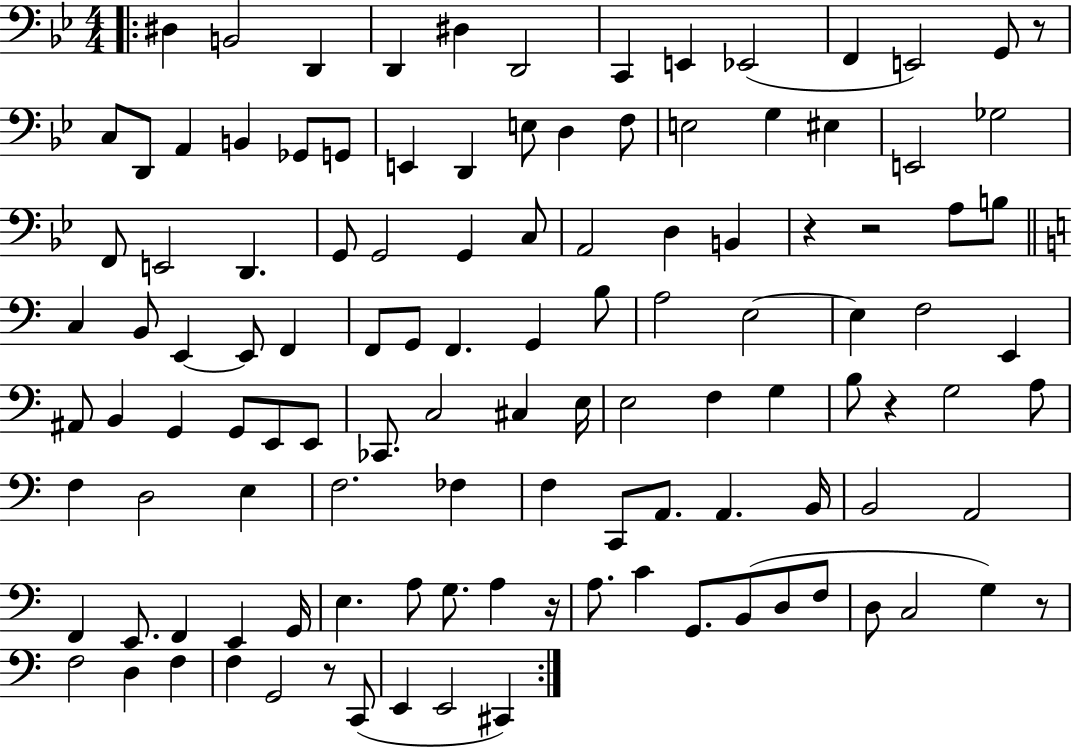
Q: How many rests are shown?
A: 7